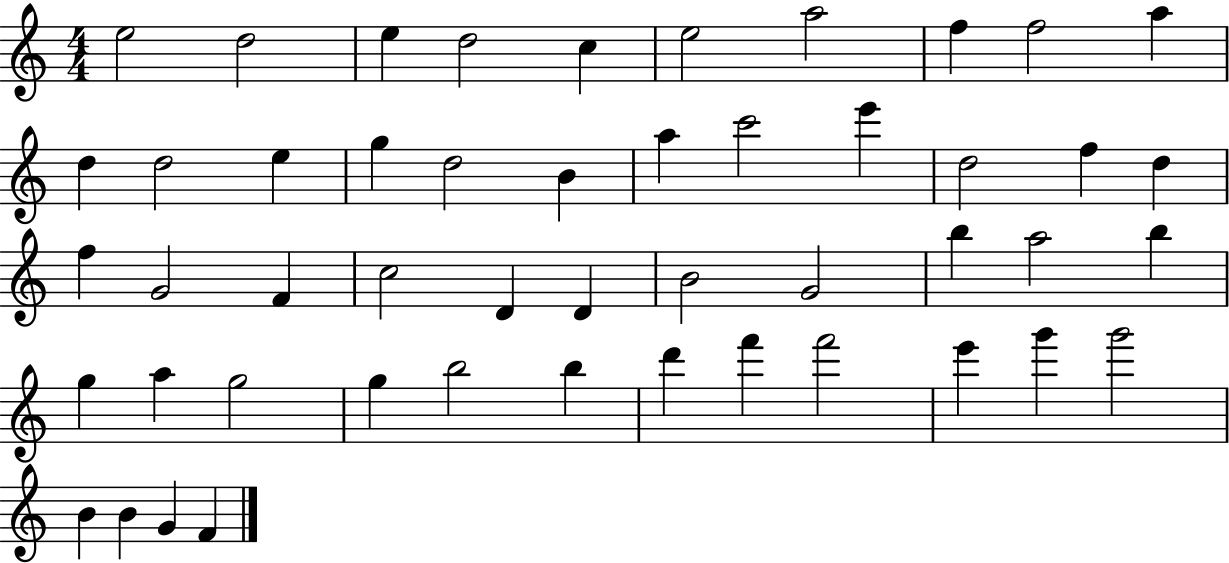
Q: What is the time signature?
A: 4/4